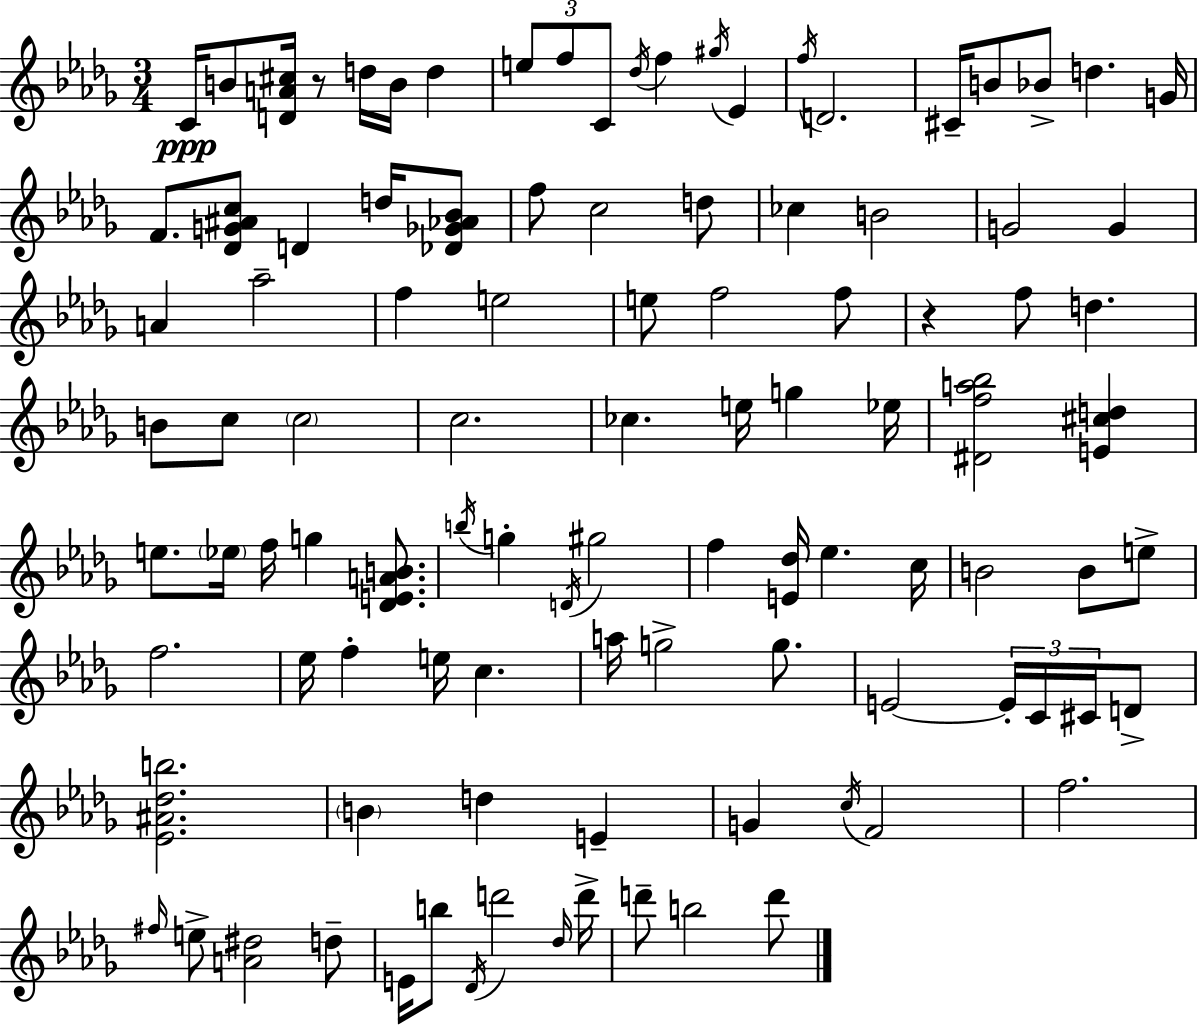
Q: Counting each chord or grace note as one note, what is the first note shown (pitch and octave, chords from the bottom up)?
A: C4